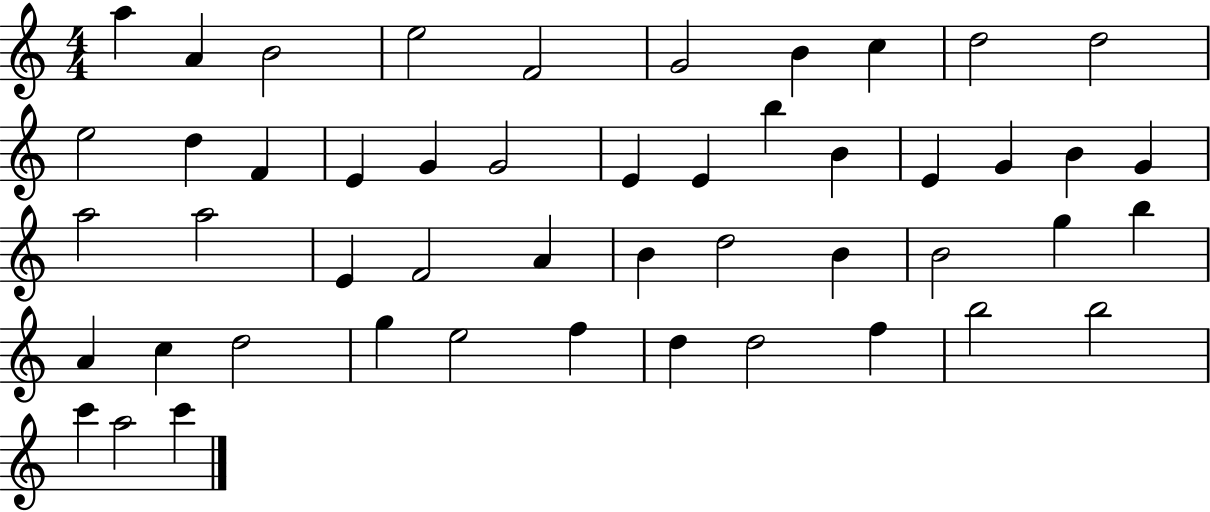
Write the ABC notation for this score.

X:1
T:
M:4/4
L:1/8
K:C
a2 A2 B4 | e4 F4 | G4 B2 c2 | d4 d4 |
e4 d2 F2 | E2 G2 G4 | E2 E2 b2 B2 | E2 G2 B2 G2 |
a4 a4 | E2 F4 A2 | B2 d4 B2 | B4 g2 b2 |
A2 c2 d4 | g2 e4 f2 | d2 d4 f2 | b4 b4 |
c'2 a4 c'2 |]